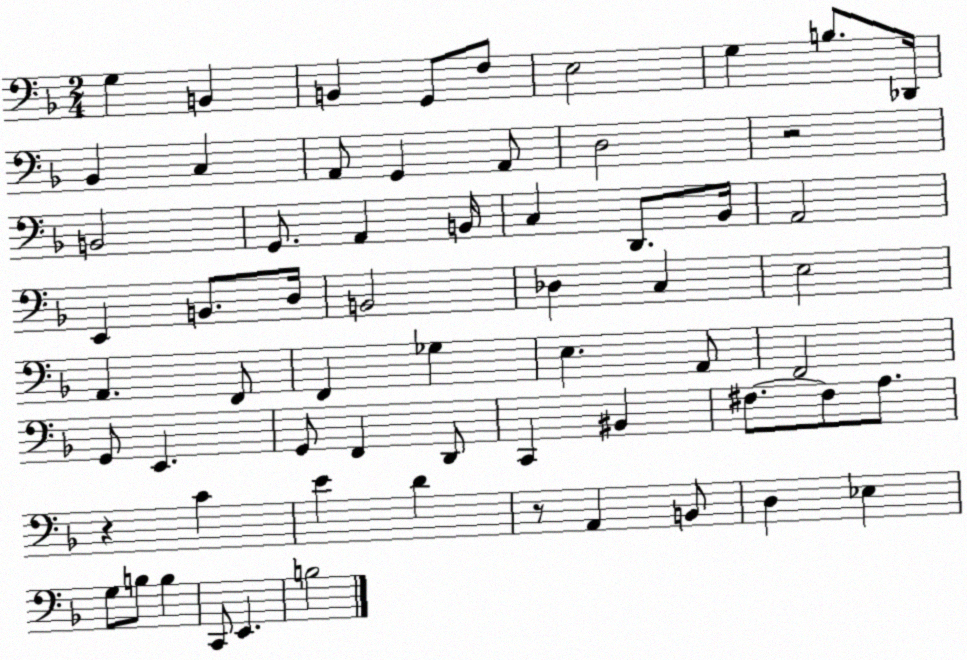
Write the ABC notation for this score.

X:1
T:
M:2/4
L:1/8
K:F clef=bass
G,2 =B,,2 | =B,,2 G,, F, | E,4 | G,2 =B,3/2 _D,,/2 |
B,,2 C,2 | A,, G,,2 A,, | D,4 | z4 |
=B,,4 | G,,3/2 A,,2 =B,,/2 | C,2 D,,3/2 B,,/2 | A,,4 |
E,,2 =B,,3/2 D,/2 | =B,,4 | _D,2 C,2 | E,4 |
A,,3 F,, | F,,2 _G,2 | E,3 A,, | F,,4 |
G,, E,,3 | G,, F,,2 D,, | C,,2 ^B,,2 | ^F,3/2- ^F, A,3/2 |
z2 C2 | E2 D2 | z A,,2 =B,, | D,2 _E,2 |
G, =B, =B,2 | C,, E,,3 | =B,4 |]